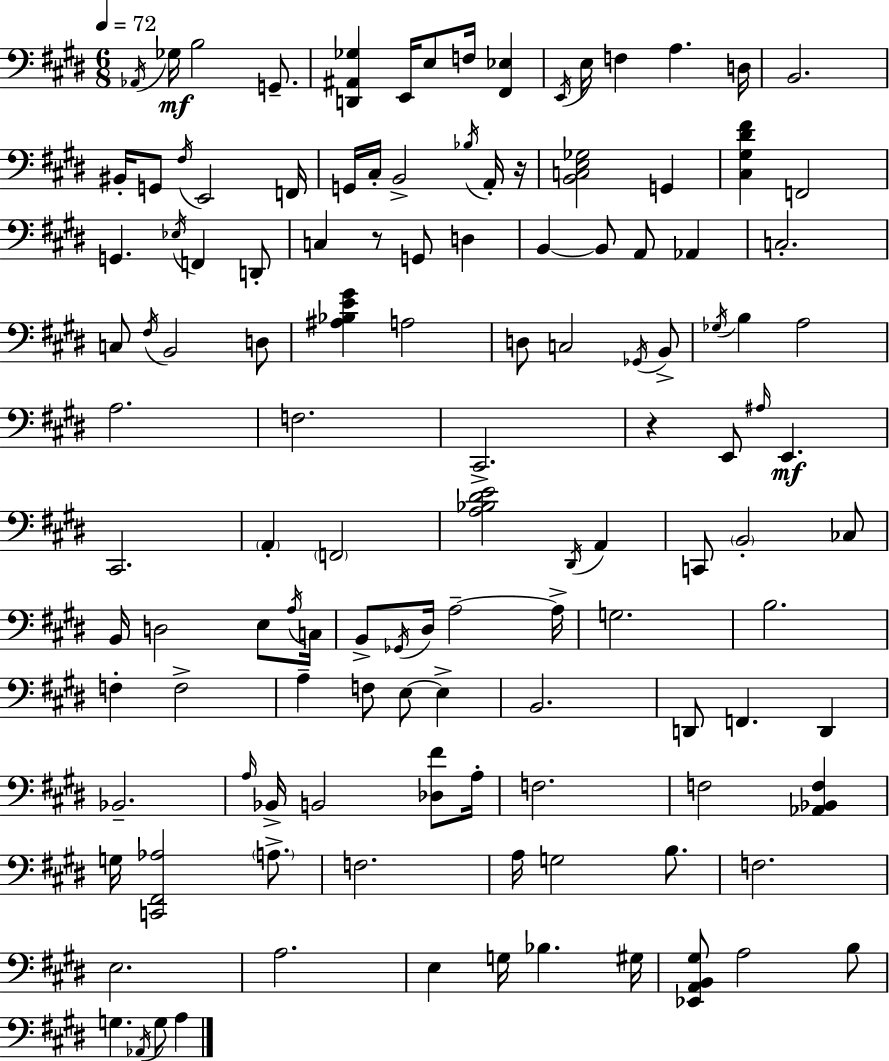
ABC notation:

X:1
T:
M:6/8
L:1/8
Q:1/4=72
K:E clef=bass
{/_A,,/2} !mf!_G,/2 B,4 !tenuto!=G,,3/2 | [=D,,^A,,_G,]2 E,,/2 E, =F,/2 [^F,,_E,]2 | {/E,,/2} E,/2 =F,2 A,3 =D,/2 | B,,6 |
.^B,,/2 =G,, {/F,/2} E,,4 =F,,/2 | =G,,/2 .C,/2 !accent!B,,4 {/_B,/2} .A,,/2 z/2 | [B,,=C,E,_G,]4 =G,,2 | [C,G,DF]2 =F,,4 |
=G,,3 {/_E,/2} =F,,2 .=D,, | =C,2 z =G,, =D,2 | B,,2- B,, A,, _A,,2 | .=C,6 |
=C, {/F,/2} B,,4 =D, | [^A,_B,EG]2 =A,4 | =D, =C,4 {/_G,,/2} !accent!B,, | {/_G,/2} B,2 A,4 |
A,6 | =F,6 | !accent!C,,6 | z2 E,, {^A,/2} !mf!E,,3 |
C,,6 | .A,,2 =F,,4 | [A,_B,DE]4 {/D,,/2} A,,2 | =C,, .B,,4 _C, |
B,,/2 =D,4 E, {/A,/2} =C,/2 | !accent!B,, {/_G,,/2} D,/2 !tenuto!A,4- !accent!A,/2 | =G,6 | B,6 |
.=F,2 !accent!=F,4 | !tenuto!A,2 =F, E,- !accent!E,2 | B,,6 | =D,, =F,,3 =D,,2 |
!tenuto!_B,,6 | {A,/2} !accent!_B,,/2 =B,,4 [_D,F] .A,/2 | =F,6 | =F,4 [_A,,_B,,=F,]2 |
=G,/2 [=C,,F,,_A,]4 !accent!=A,3/2 | =F,6 | A,/2 =G,4 B,3/2 | =F,6 |
E,6 | A,6 | E,2 =G,/2 _B,3 ^G,/2 | [_E,,A,,B,,G,] A,4 B, |
=G,3 {/_A,,/2} =G, =A,2 |]